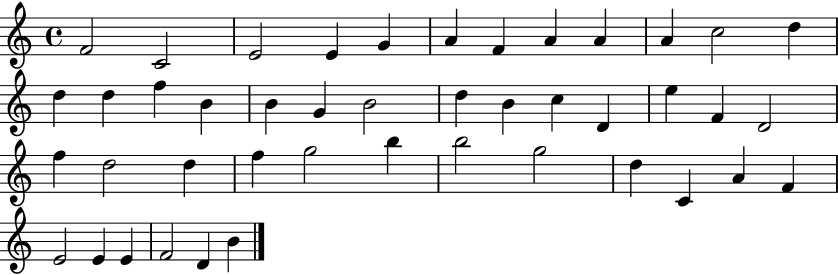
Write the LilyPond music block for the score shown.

{
  \clef treble
  \time 4/4
  \defaultTimeSignature
  \key c \major
  f'2 c'2 | e'2 e'4 g'4 | a'4 f'4 a'4 a'4 | a'4 c''2 d''4 | \break d''4 d''4 f''4 b'4 | b'4 g'4 b'2 | d''4 b'4 c''4 d'4 | e''4 f'4 d'2 | \break f''4 d''2 d''4 | f''4 g''2 b''4 | b''2 g''2 | d''4 c'4 a'4 f'4 | \break e'2 e'4 e'4 | f'2 d'4 b'4 | \bar "|."
}